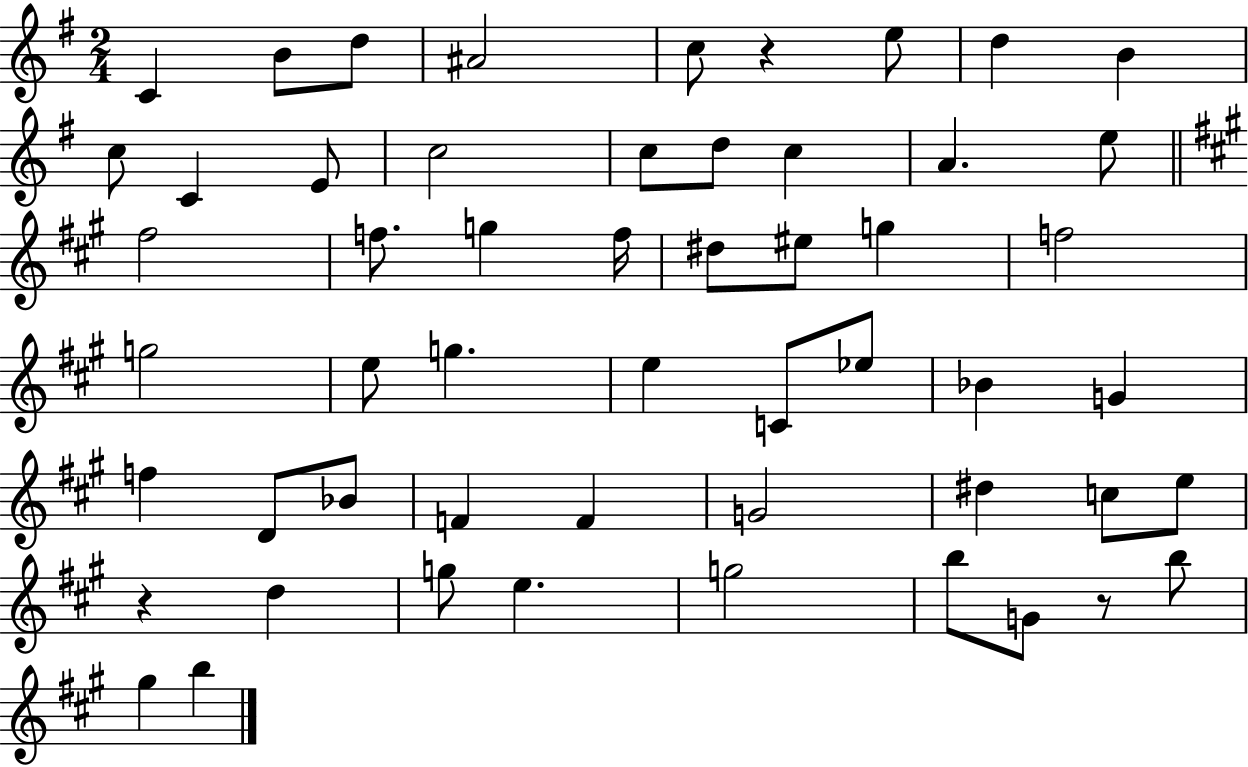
{
  \clef treble
  \numericTimeSignature
  \time 2/4
  \key g \major
  c'4 b'8 d''8 | ais'2 | c''8 r4 e''8 | d''4 b'4 | \break c''8 c'4 e'8 | c''2 | c''8 d''8 c''4 | a'4. e''8 | \break \bar "||" \break \key a \major fis''2 | f''8. g''4 f''16 | dis''8 eis''8 g''4 | f''2 | \break g''2 | e''8 g''4. | e''4 c'8 ees''8 | bes'4 g'4 | \break f''4 d'8 bes'8 | f'4 f'4 | g'2 | dis''4 c''8 e''8 | \break r4 d''4 | g''8 e''4. | g''2 | b''8 g'8 r8 b''8 | \break gis''4 b''4 | \bar "|."
}